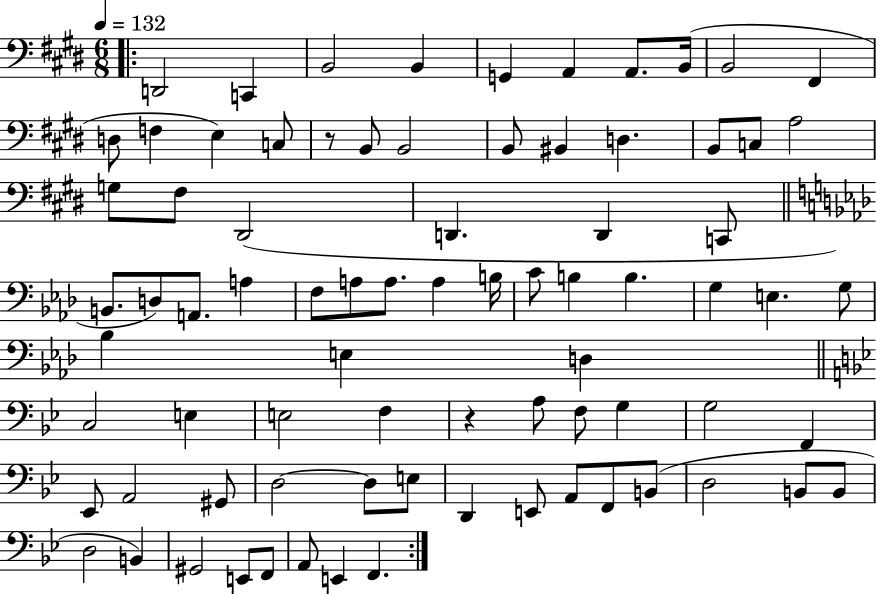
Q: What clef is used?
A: bass